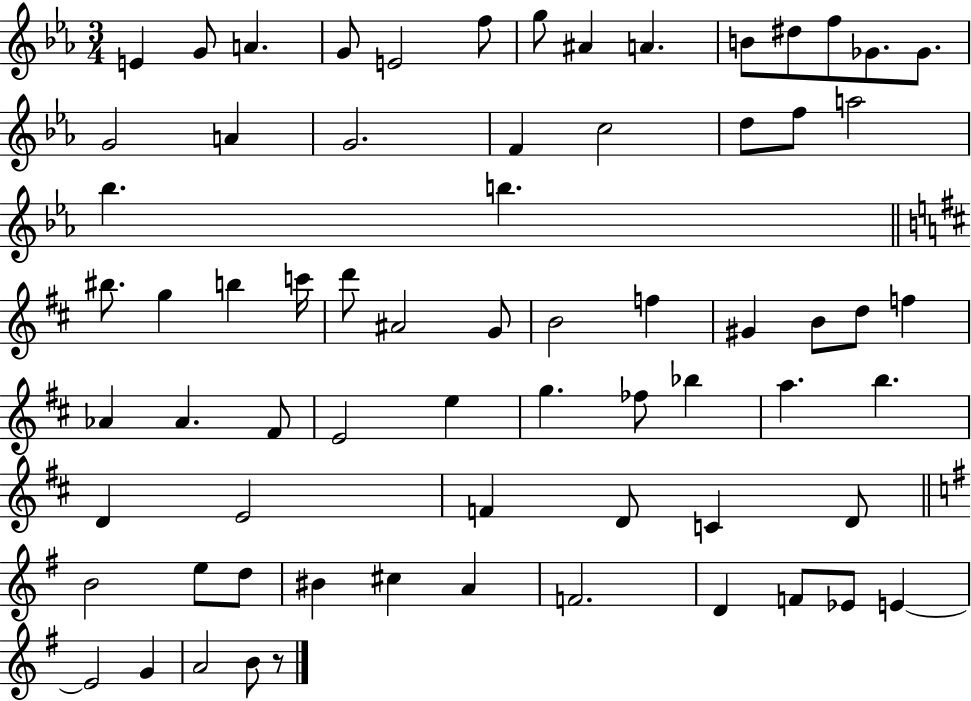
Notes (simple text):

E4/q G4/e A4/q. G4/e E4/h F5/e G5/e A#4/q A4/q. B4/e D#5/e F5/e Gb4/e. Gb4/e. G4/h A4/q G4/h. F4/q C5/h D5/e F5/e A5/h Bb5/q. B5/q. B#5/e. G5/q B5/q C6/s D6/e A#4/h G4/e B4/h F5/q G#4/q B4/e D5/e F5/q Ab4/q Ab4/q. F#4/e E4/h E5/q G5/q. Fb5/e Bb5/q A5/q. B5/q. D4/q E4/h F4/q D4/e C4/q D4/e B4/h E5/e D5/e B#4/q C#5/q A4/q F4/h. D4/q F4/e Eb4/e E4/q E4/h G4/q A4/h B4/e R/e